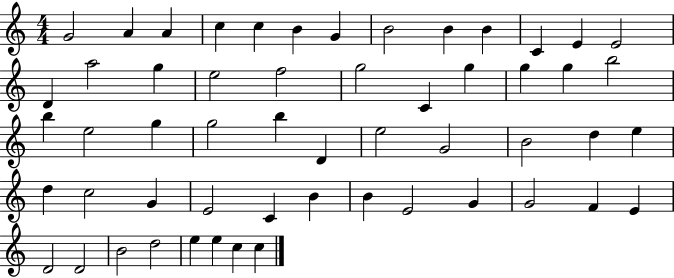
G4/h A4/q A4/q C5/q C5/q B4/q G4/q B4/h B4/q B4/q C4/q E4/q E4/h D4/q A5/h G5/q E5/h F5/h G5/h C4/q G5/q G5/q G5/q B5/h B5/q E5/h G5/q G5/h B5/q D4/q E5/h G4/h B4/h D5/q E5/q D5/q C5/h G4/q E4/h C4/q B4/q B4/q E4/h G4/q G4/h F4/q E4/q D4/h D4/h B4/h D5/h E5/q E5/q C5/q C5/q